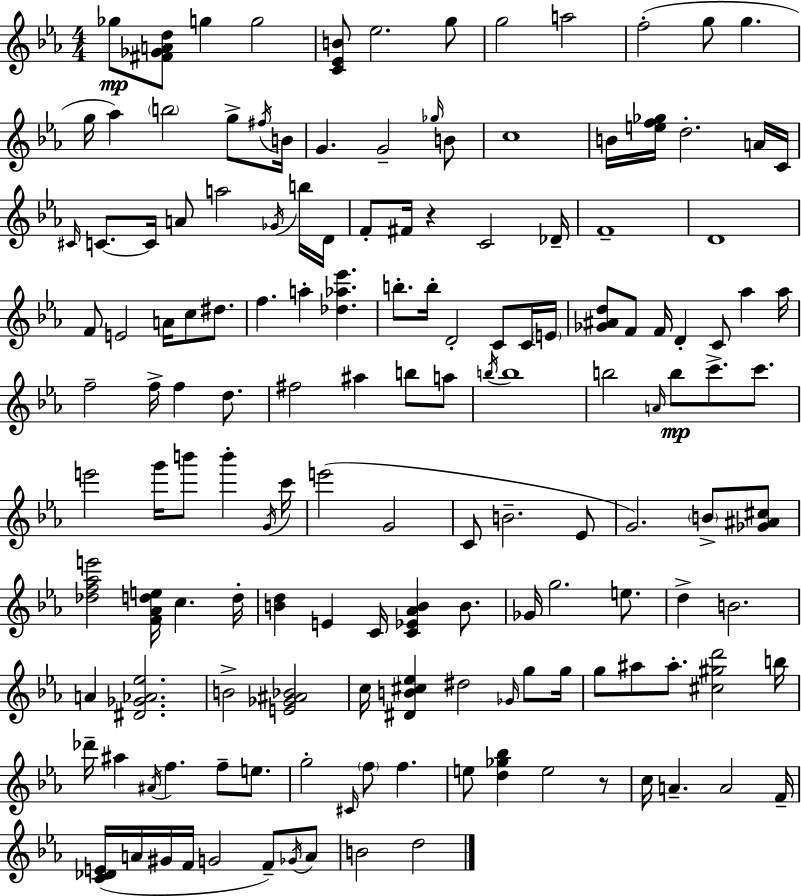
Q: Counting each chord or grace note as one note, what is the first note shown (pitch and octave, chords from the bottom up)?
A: Gb5